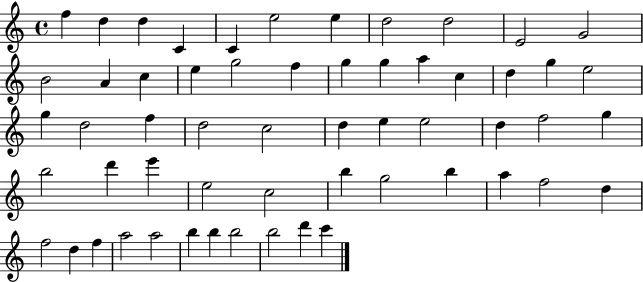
{
  \clef treble
  \time 4/4
  \defaultTimeSignature
  \key c \major
  f''4 d''4 d''4 c'4 | c'4 e''2 e''4 | d''2 d''2 | e'2 g'2 | \break b'2 a'4 c''4 | e''4 g''2 f''4 | g''4 g''4 a''4 c''4 | d''4 g''4 e''2 | \break g''4 d''2 f''4 | d''2 c''2 | d''4 e''4 e''2 | d''4 f''2 g''4 | \break b''2 d'''4 e'''4 | e''2 c''2 | b''4 g''2 b''4 | a''4 f''2 d''4 | \break f''2 d''4 f''4 | a''2 a''2 | b''4 b''4 b''2 | b''2 d'''4 c'''4 | \break \bar "|."
}